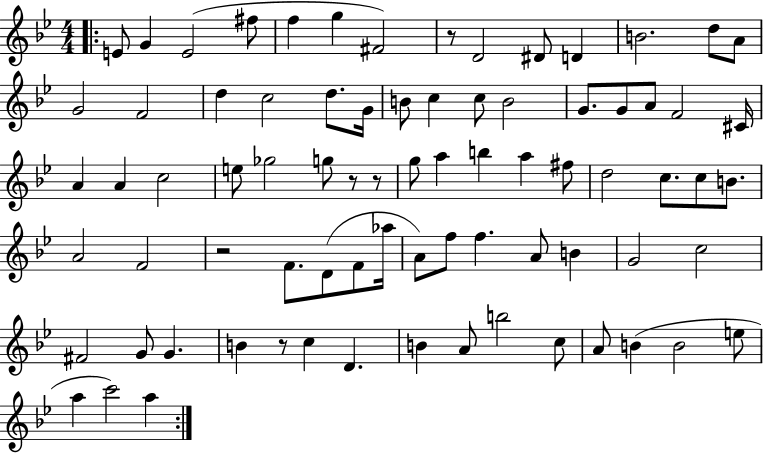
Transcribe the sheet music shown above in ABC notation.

X:1
T:
M:4/4
L:1/8
K:Bb
|: =E G2 (=E4 ^f | f2 g2 ^F4) | z D4 ^D =D2 | =B6 d A |
G4 F4 | d2 c4 d3/2 G/2 | =B c2 c =B4 | G3/2 G A F4 ^C/2 |
A2 A2 c4 | =e _g4 =g z z | g a2 =b2 a2 ^f | d4 c3/2 c =B3/2 |
A4 F4 | z4 F3/2 (D F _a/2 | A) f f3 A =B2 | G4 c4 |
^F4 G G3 | =B2 z c2 D3 | =B2 A =b4 c | A (=B2 =B4 =e |
a2 c'4) a2 :|